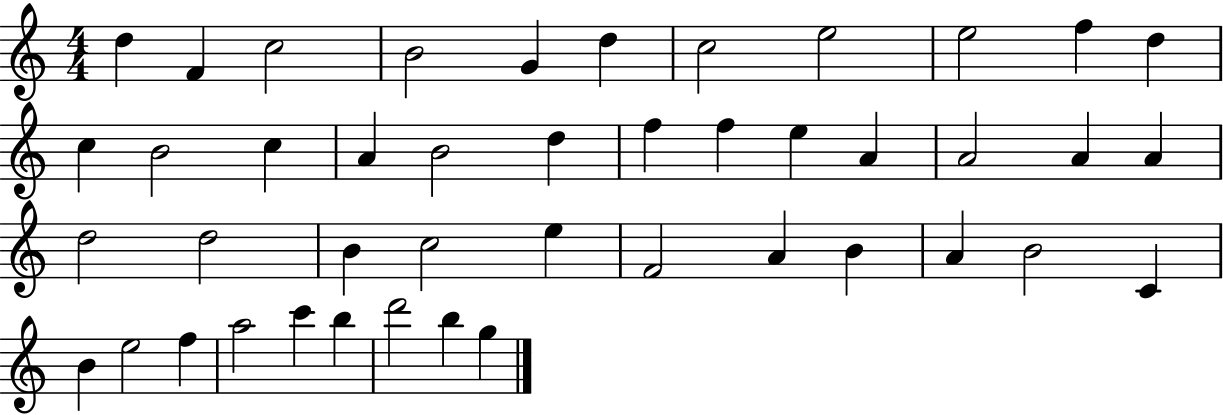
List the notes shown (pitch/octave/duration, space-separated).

D5/q F4/q C5/h B4/h G4/q D5/q C5/h E5/h E5/h F5/q D5/q C5/q B4/h C5/q A4/q B4/h D5/q F5/q F5/q E5/q A4/q A4/h A4/q A4/q D5/h D5/h B4/q C5/h E5/q F4/h A4/q B4/q A4/q B4/h C4/q B4/q E5/h F5/q A5/h C6/q B5/q D6/h B5/q G5/q